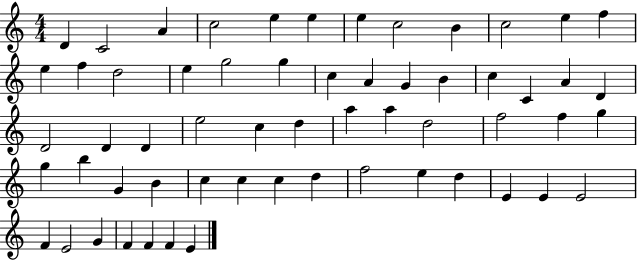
{
  \clef treble
  \numericTimeSignature
  \time 4/4
  \key c \major
  d'4 c'2 a'4 | c''2 e''4 e''4 | e''4 c''2 b'4 | c''2 e''4 f''4 | \break e''4 f''4 d''2 | e''4 g''2 g''4 | c''4 a'4 g'4 b'4 | c''4 c'4 a'4 d'4 | \break d'2 d'4 d'4 | e''2 c''4 d''4 | a''4 a''4 d''2 | f''2 f''4 g''4 | \break g''4 b''4 g'4 b'4 | c''4 c''4 c''4 d''4 | f''2 e''4 d''4 | e'4 e'4 e'2 | \break f'4 e'2 g'4 | f'4 f'4 f'4 e'4 | \bar "|."
}